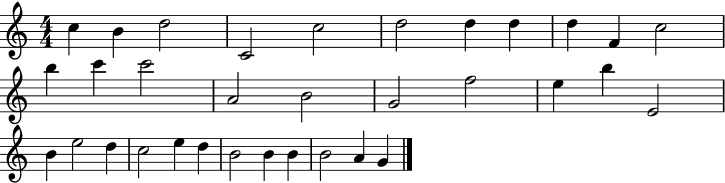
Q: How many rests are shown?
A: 0